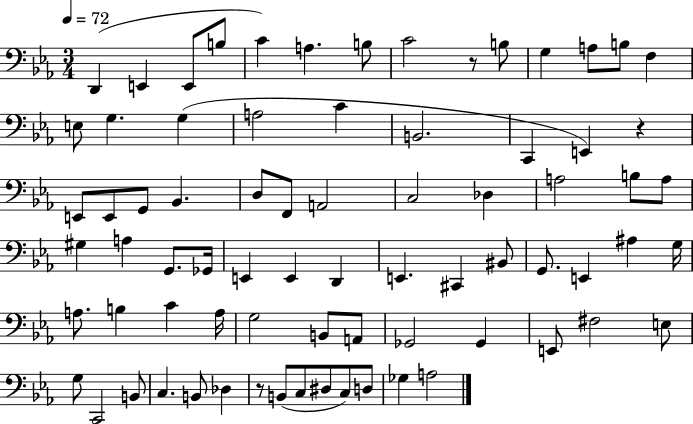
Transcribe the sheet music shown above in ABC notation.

X:1
T:
M:3/4
L:1/8
Q:1/4=72
K:Eb clef=bass
(D,,2 =E,,2 =E,, =B, | C2) =A,3 =B, | C4 z =B, | G,2 =A, =B, F,2 |
=E, G,3 (G,2 | =A,4 C2 | =B,,6 | C,,2 =E,,2) z2 |
=E,, =E,, G,, B,,3 | D, F,, =A,,4 | C,4 _D,2 | =A,4 =B, =A, |
^G,2 =A,2 =G,,3/2 _G,,/2 | =E,,2 =E,,2 D,,2 | =E,,3 ^C,,2 ^B,, | G,,3/2 =E,,2 ^A,2 G,/2 |
=A,3/2 =B,2 C2 =A,/2 | G,4 =B,, =A,, | _G,,4 _G,,2 | =E,, ^F,4 =E, |
G, C,,4 =B,, | C,3 =B,, _D,2 | z (=B,, C, ^D, C,) =D, | _G,2 =A,4 |]